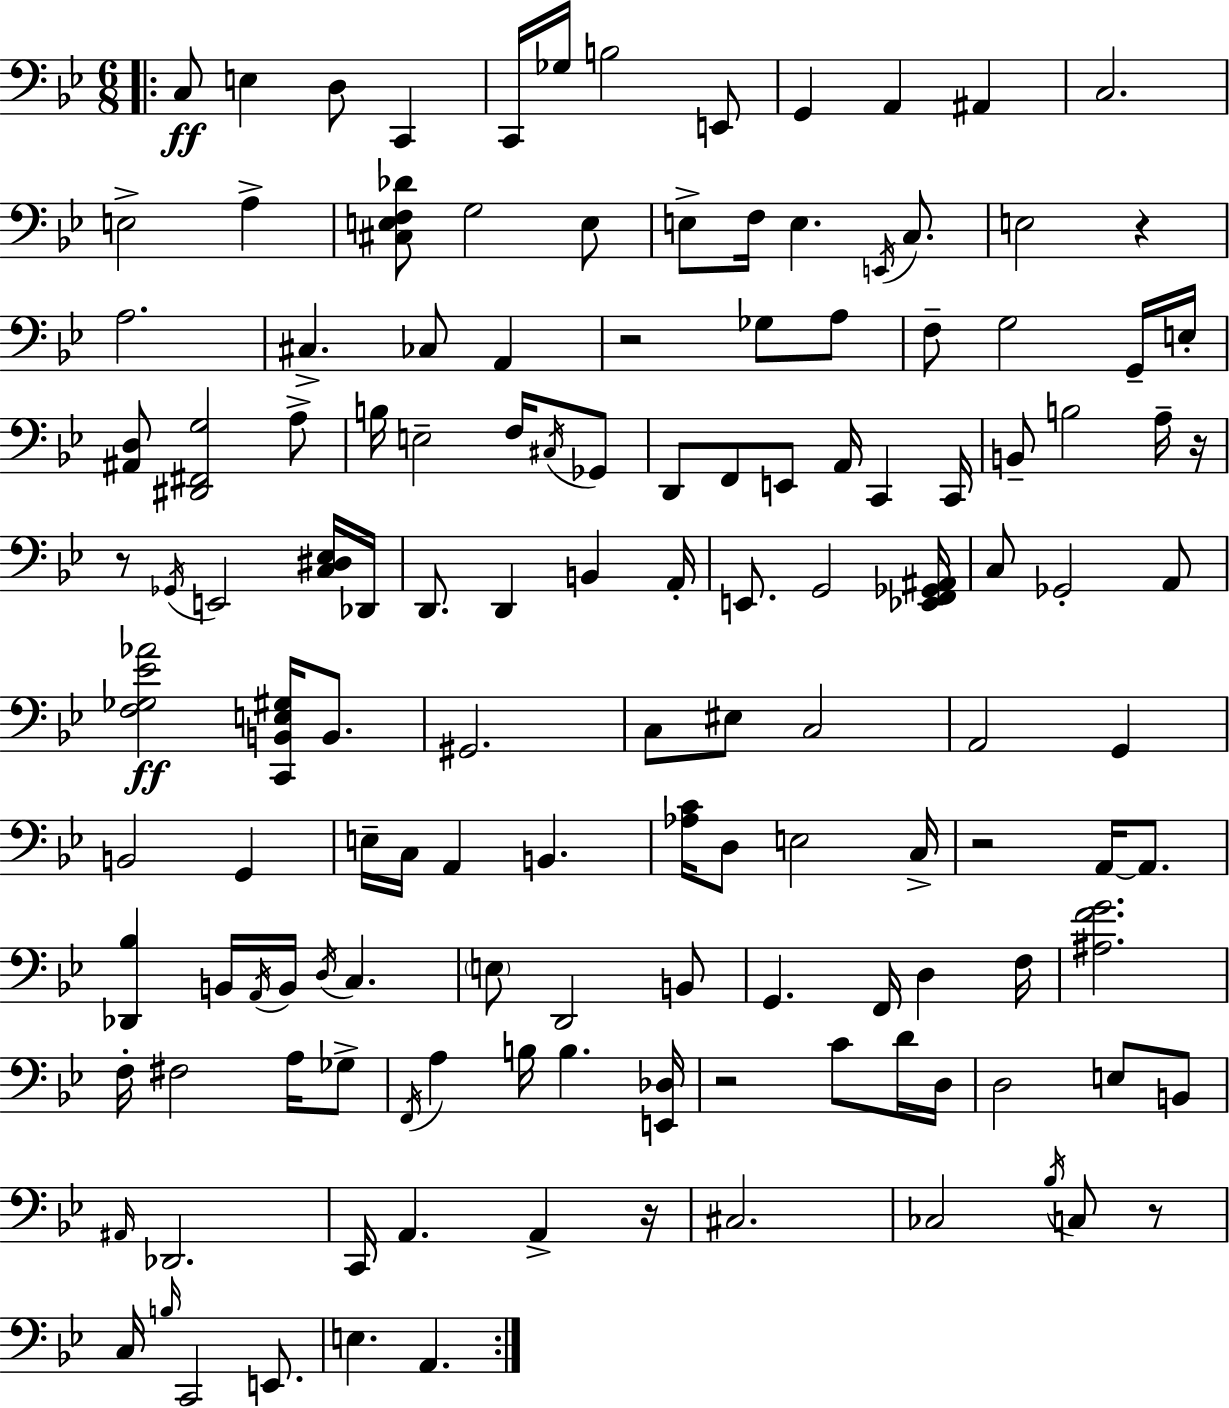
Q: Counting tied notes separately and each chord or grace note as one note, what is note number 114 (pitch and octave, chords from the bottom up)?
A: B2